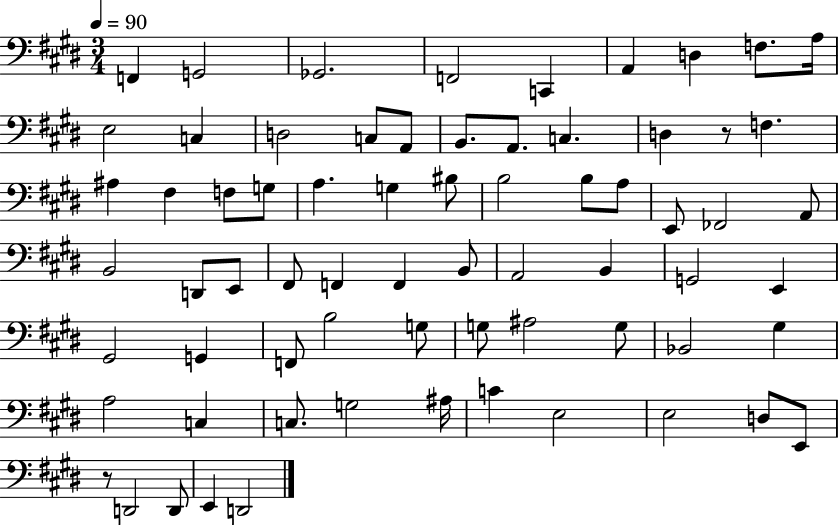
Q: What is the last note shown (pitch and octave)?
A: D2